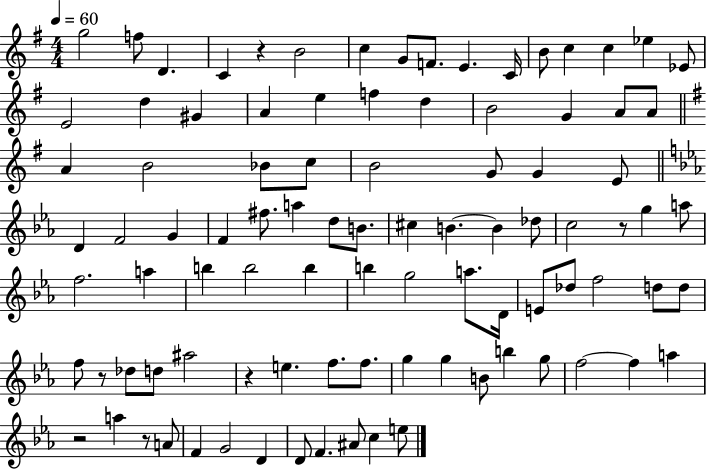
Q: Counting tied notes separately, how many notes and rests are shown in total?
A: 94